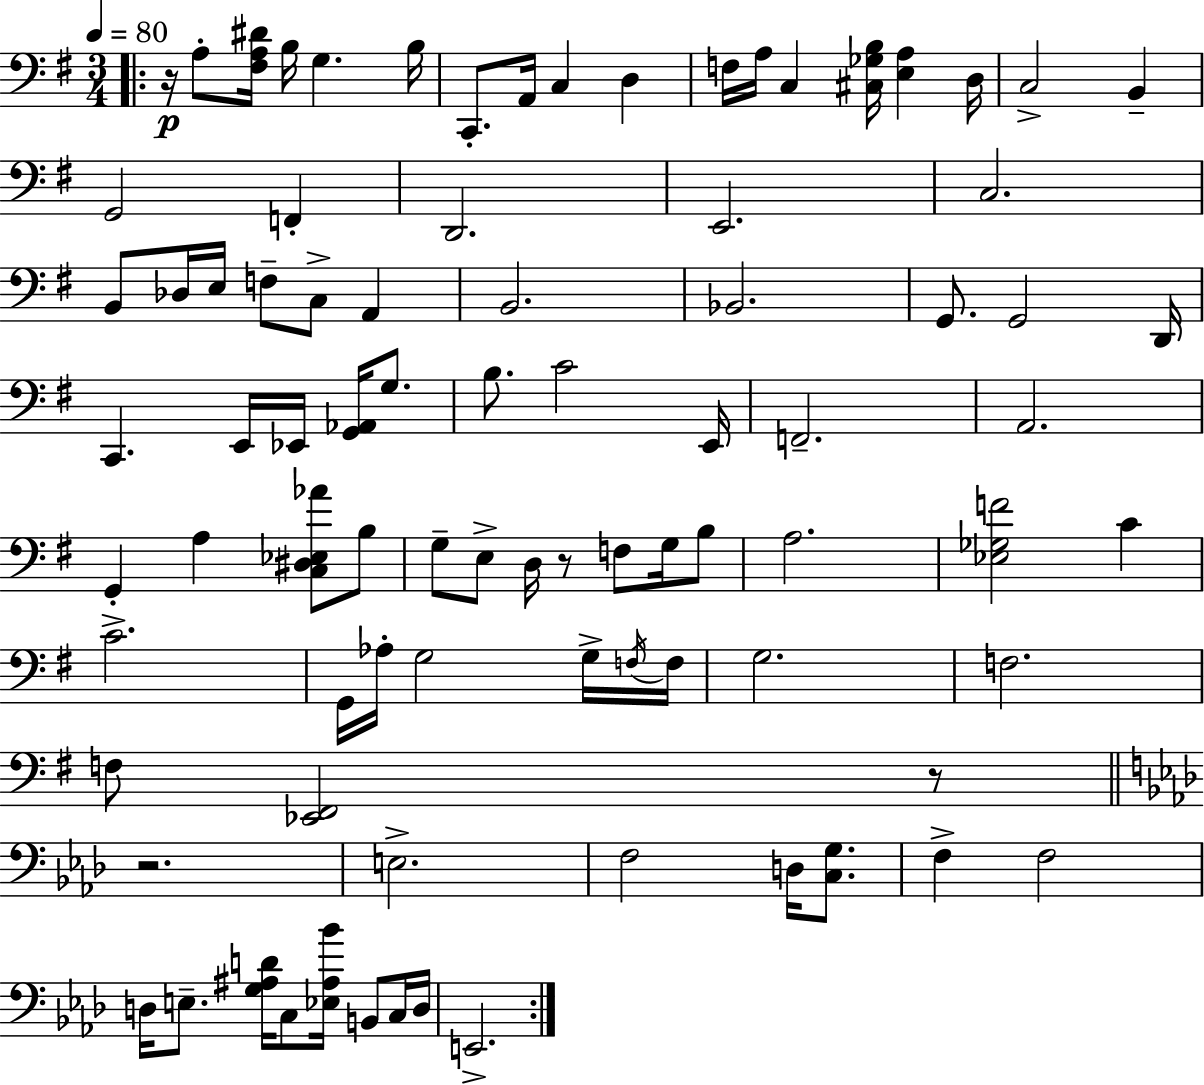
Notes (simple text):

R/s A3/e [F#3,A3,D#4]/s B3/s G3/q. B3/s C2/e. A2/s C3/q D3/q F3/s A3/s C3/q [C#3,Gb3,B3]/s [E3,A3]/q D3/s C3/h B2/q G2/h F2/q D2/h. E2/h. C3/h. B2/e Db3/s E3/s F3/e C3/e A2/q B2/h. Bb2/h. G2/e. G2/h D2/s C2/q. E2/s Eb2/s [G2,Ab2]/s G3/e. B3/e. C4/h E2/s F2/h. A2/h. G2/q A3/q [C3,D#3,Eb3,Ab4]/e B3/e G3/e E3/e D3/s R/e F3/e G3/s B3/e A3/h. [Eb3,Gb3,F4]/h C4/q C4/h. G2/s Ab3/s G3/h G3/s {F3/s} F3/s G3/h. F3/h. F3/e [Eb2,F#2]/h R/e R/h. E3/h. F3/h D3/s [C3,G3]/e. F3/q F3/h D3/s E3/e. [G3,A#3,D4]/s C3/e [Eb3,A#3,Bb4]/s B2/e C3/s D3/s E2/h.